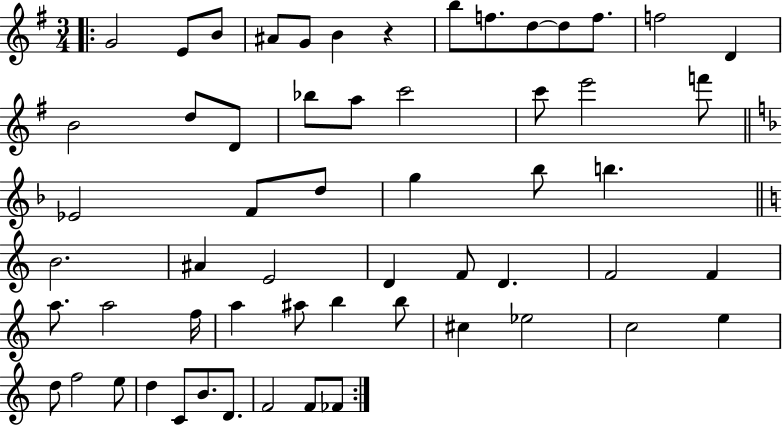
X:1
T:
M:3/4
L:1/8
K:G
|: G4 E B | ^A G B2 z2 | b =f3/2 d- d =f3/2 | =f4 D2 |
B4 d D | _b a c'4 | c' e'4 =f' ||
K:F
_E4 F d | g2 b =b3 ||
K:C
B6 | ^A2 E4 | D2 F D3 | F4 F2 |
a3/2 a4 f/2 | a2 ^a b2 b | ^c2 _e4 | c4 e2 |
d f4 e | d2 C B3/2 D3/2 | F4 F _F :|